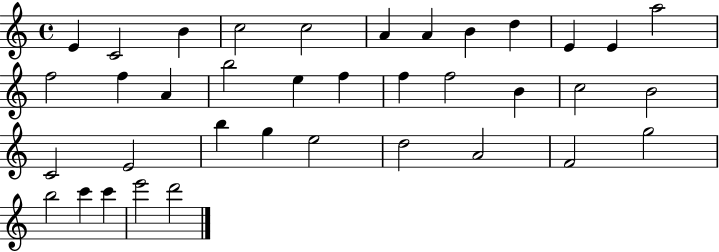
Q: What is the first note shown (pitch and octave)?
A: E4